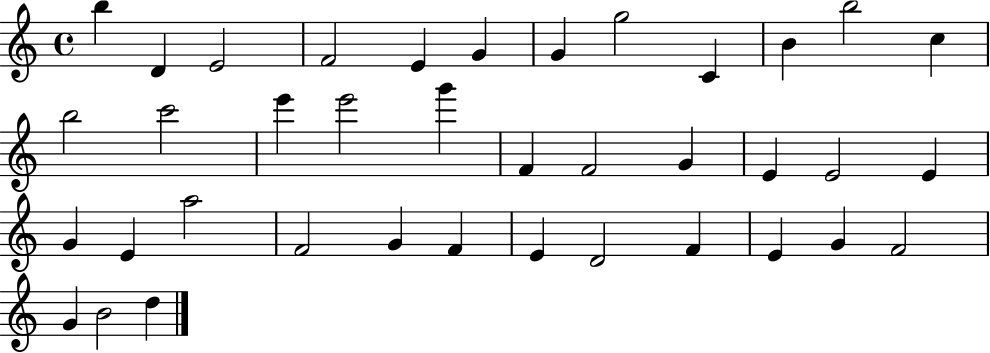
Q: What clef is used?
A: treble